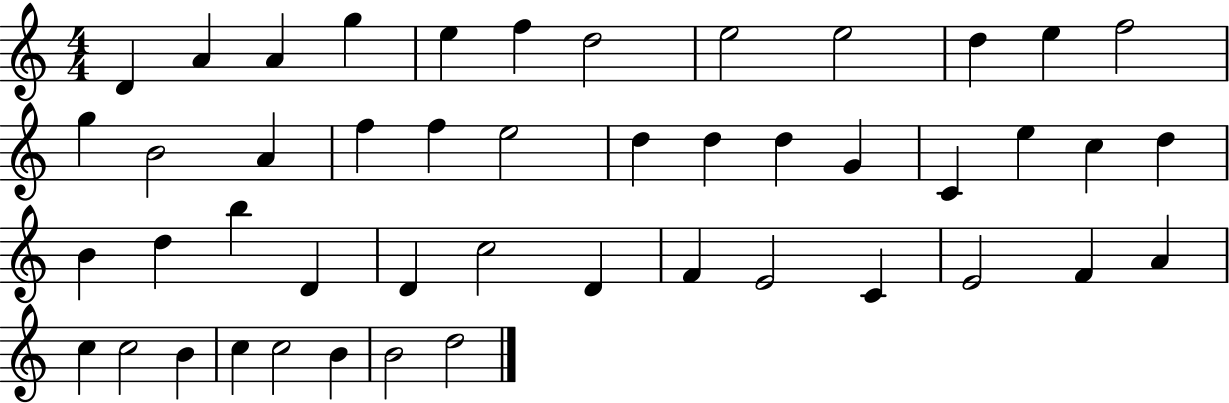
X:1
T:
M:4/4
L:1/8
K:C
D2 A2 A2 g2 | e2 f2 d4 | e4 e4 | d2 e2 f4 |
g2 B4 A2 | f2 f2 e4 | d2 d2 d2 G2 | C2 e2 c2 d2 |
B2 d2 b2 D2 | D2 c4 D2 | F2 E4 C2 | E4 F2 A2 |
c2 c4 B2 | c2 c4 B2 | B4 d4 |]